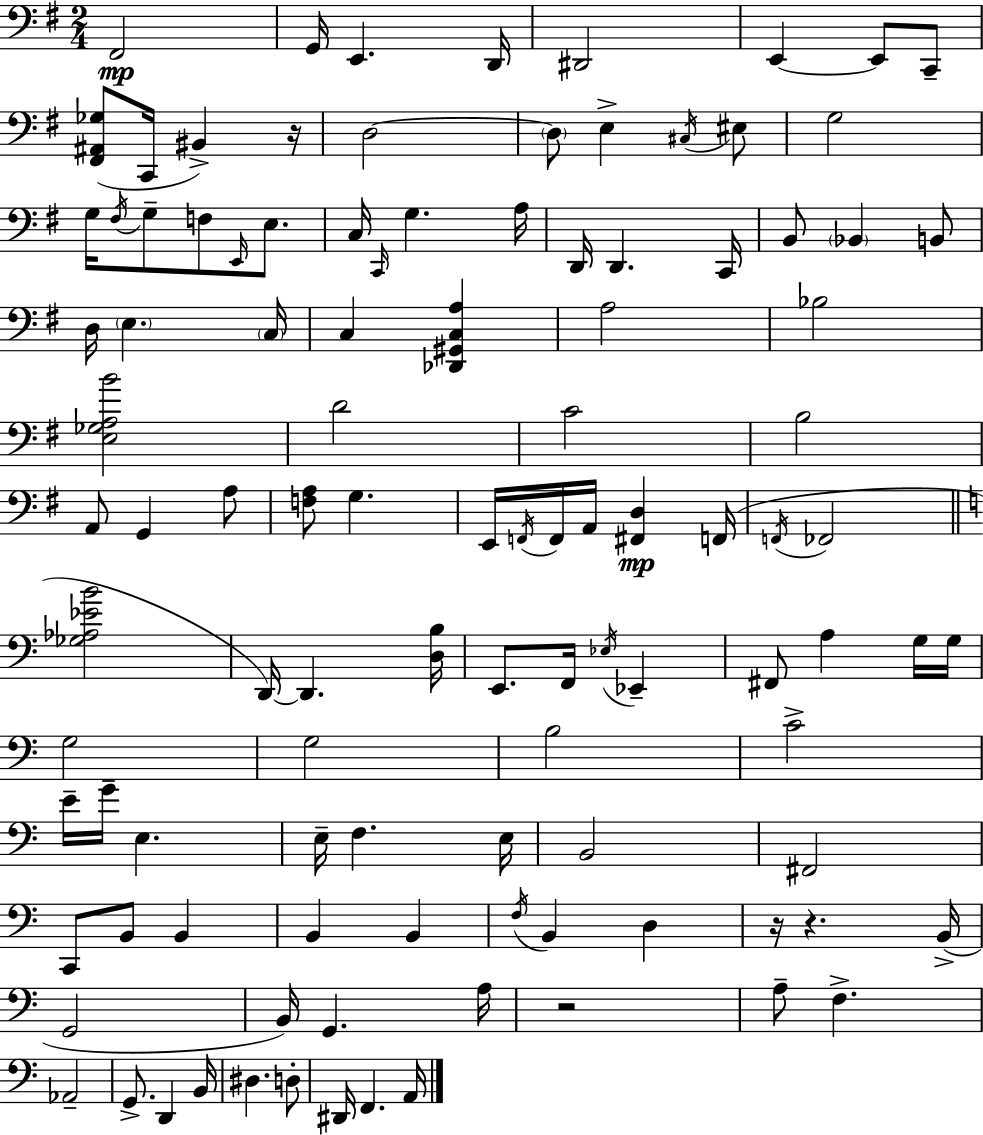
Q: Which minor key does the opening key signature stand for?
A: E minor